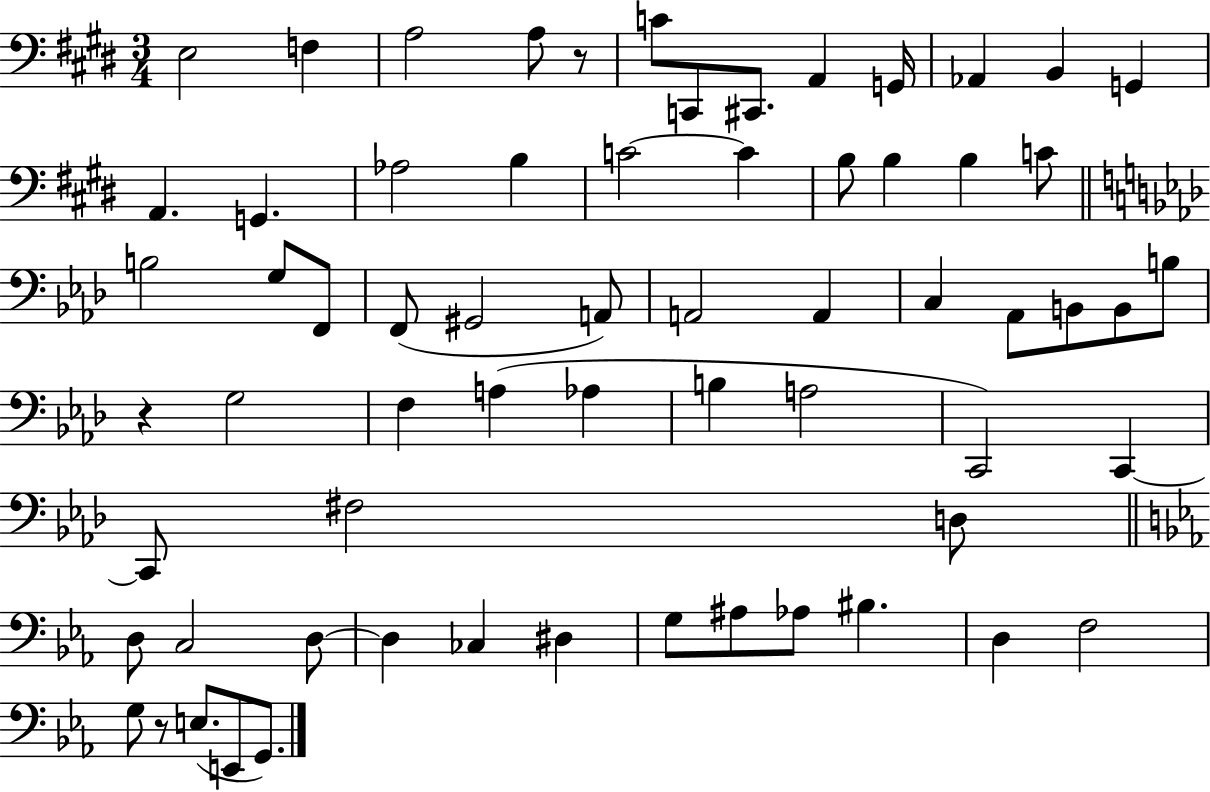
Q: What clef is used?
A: bass